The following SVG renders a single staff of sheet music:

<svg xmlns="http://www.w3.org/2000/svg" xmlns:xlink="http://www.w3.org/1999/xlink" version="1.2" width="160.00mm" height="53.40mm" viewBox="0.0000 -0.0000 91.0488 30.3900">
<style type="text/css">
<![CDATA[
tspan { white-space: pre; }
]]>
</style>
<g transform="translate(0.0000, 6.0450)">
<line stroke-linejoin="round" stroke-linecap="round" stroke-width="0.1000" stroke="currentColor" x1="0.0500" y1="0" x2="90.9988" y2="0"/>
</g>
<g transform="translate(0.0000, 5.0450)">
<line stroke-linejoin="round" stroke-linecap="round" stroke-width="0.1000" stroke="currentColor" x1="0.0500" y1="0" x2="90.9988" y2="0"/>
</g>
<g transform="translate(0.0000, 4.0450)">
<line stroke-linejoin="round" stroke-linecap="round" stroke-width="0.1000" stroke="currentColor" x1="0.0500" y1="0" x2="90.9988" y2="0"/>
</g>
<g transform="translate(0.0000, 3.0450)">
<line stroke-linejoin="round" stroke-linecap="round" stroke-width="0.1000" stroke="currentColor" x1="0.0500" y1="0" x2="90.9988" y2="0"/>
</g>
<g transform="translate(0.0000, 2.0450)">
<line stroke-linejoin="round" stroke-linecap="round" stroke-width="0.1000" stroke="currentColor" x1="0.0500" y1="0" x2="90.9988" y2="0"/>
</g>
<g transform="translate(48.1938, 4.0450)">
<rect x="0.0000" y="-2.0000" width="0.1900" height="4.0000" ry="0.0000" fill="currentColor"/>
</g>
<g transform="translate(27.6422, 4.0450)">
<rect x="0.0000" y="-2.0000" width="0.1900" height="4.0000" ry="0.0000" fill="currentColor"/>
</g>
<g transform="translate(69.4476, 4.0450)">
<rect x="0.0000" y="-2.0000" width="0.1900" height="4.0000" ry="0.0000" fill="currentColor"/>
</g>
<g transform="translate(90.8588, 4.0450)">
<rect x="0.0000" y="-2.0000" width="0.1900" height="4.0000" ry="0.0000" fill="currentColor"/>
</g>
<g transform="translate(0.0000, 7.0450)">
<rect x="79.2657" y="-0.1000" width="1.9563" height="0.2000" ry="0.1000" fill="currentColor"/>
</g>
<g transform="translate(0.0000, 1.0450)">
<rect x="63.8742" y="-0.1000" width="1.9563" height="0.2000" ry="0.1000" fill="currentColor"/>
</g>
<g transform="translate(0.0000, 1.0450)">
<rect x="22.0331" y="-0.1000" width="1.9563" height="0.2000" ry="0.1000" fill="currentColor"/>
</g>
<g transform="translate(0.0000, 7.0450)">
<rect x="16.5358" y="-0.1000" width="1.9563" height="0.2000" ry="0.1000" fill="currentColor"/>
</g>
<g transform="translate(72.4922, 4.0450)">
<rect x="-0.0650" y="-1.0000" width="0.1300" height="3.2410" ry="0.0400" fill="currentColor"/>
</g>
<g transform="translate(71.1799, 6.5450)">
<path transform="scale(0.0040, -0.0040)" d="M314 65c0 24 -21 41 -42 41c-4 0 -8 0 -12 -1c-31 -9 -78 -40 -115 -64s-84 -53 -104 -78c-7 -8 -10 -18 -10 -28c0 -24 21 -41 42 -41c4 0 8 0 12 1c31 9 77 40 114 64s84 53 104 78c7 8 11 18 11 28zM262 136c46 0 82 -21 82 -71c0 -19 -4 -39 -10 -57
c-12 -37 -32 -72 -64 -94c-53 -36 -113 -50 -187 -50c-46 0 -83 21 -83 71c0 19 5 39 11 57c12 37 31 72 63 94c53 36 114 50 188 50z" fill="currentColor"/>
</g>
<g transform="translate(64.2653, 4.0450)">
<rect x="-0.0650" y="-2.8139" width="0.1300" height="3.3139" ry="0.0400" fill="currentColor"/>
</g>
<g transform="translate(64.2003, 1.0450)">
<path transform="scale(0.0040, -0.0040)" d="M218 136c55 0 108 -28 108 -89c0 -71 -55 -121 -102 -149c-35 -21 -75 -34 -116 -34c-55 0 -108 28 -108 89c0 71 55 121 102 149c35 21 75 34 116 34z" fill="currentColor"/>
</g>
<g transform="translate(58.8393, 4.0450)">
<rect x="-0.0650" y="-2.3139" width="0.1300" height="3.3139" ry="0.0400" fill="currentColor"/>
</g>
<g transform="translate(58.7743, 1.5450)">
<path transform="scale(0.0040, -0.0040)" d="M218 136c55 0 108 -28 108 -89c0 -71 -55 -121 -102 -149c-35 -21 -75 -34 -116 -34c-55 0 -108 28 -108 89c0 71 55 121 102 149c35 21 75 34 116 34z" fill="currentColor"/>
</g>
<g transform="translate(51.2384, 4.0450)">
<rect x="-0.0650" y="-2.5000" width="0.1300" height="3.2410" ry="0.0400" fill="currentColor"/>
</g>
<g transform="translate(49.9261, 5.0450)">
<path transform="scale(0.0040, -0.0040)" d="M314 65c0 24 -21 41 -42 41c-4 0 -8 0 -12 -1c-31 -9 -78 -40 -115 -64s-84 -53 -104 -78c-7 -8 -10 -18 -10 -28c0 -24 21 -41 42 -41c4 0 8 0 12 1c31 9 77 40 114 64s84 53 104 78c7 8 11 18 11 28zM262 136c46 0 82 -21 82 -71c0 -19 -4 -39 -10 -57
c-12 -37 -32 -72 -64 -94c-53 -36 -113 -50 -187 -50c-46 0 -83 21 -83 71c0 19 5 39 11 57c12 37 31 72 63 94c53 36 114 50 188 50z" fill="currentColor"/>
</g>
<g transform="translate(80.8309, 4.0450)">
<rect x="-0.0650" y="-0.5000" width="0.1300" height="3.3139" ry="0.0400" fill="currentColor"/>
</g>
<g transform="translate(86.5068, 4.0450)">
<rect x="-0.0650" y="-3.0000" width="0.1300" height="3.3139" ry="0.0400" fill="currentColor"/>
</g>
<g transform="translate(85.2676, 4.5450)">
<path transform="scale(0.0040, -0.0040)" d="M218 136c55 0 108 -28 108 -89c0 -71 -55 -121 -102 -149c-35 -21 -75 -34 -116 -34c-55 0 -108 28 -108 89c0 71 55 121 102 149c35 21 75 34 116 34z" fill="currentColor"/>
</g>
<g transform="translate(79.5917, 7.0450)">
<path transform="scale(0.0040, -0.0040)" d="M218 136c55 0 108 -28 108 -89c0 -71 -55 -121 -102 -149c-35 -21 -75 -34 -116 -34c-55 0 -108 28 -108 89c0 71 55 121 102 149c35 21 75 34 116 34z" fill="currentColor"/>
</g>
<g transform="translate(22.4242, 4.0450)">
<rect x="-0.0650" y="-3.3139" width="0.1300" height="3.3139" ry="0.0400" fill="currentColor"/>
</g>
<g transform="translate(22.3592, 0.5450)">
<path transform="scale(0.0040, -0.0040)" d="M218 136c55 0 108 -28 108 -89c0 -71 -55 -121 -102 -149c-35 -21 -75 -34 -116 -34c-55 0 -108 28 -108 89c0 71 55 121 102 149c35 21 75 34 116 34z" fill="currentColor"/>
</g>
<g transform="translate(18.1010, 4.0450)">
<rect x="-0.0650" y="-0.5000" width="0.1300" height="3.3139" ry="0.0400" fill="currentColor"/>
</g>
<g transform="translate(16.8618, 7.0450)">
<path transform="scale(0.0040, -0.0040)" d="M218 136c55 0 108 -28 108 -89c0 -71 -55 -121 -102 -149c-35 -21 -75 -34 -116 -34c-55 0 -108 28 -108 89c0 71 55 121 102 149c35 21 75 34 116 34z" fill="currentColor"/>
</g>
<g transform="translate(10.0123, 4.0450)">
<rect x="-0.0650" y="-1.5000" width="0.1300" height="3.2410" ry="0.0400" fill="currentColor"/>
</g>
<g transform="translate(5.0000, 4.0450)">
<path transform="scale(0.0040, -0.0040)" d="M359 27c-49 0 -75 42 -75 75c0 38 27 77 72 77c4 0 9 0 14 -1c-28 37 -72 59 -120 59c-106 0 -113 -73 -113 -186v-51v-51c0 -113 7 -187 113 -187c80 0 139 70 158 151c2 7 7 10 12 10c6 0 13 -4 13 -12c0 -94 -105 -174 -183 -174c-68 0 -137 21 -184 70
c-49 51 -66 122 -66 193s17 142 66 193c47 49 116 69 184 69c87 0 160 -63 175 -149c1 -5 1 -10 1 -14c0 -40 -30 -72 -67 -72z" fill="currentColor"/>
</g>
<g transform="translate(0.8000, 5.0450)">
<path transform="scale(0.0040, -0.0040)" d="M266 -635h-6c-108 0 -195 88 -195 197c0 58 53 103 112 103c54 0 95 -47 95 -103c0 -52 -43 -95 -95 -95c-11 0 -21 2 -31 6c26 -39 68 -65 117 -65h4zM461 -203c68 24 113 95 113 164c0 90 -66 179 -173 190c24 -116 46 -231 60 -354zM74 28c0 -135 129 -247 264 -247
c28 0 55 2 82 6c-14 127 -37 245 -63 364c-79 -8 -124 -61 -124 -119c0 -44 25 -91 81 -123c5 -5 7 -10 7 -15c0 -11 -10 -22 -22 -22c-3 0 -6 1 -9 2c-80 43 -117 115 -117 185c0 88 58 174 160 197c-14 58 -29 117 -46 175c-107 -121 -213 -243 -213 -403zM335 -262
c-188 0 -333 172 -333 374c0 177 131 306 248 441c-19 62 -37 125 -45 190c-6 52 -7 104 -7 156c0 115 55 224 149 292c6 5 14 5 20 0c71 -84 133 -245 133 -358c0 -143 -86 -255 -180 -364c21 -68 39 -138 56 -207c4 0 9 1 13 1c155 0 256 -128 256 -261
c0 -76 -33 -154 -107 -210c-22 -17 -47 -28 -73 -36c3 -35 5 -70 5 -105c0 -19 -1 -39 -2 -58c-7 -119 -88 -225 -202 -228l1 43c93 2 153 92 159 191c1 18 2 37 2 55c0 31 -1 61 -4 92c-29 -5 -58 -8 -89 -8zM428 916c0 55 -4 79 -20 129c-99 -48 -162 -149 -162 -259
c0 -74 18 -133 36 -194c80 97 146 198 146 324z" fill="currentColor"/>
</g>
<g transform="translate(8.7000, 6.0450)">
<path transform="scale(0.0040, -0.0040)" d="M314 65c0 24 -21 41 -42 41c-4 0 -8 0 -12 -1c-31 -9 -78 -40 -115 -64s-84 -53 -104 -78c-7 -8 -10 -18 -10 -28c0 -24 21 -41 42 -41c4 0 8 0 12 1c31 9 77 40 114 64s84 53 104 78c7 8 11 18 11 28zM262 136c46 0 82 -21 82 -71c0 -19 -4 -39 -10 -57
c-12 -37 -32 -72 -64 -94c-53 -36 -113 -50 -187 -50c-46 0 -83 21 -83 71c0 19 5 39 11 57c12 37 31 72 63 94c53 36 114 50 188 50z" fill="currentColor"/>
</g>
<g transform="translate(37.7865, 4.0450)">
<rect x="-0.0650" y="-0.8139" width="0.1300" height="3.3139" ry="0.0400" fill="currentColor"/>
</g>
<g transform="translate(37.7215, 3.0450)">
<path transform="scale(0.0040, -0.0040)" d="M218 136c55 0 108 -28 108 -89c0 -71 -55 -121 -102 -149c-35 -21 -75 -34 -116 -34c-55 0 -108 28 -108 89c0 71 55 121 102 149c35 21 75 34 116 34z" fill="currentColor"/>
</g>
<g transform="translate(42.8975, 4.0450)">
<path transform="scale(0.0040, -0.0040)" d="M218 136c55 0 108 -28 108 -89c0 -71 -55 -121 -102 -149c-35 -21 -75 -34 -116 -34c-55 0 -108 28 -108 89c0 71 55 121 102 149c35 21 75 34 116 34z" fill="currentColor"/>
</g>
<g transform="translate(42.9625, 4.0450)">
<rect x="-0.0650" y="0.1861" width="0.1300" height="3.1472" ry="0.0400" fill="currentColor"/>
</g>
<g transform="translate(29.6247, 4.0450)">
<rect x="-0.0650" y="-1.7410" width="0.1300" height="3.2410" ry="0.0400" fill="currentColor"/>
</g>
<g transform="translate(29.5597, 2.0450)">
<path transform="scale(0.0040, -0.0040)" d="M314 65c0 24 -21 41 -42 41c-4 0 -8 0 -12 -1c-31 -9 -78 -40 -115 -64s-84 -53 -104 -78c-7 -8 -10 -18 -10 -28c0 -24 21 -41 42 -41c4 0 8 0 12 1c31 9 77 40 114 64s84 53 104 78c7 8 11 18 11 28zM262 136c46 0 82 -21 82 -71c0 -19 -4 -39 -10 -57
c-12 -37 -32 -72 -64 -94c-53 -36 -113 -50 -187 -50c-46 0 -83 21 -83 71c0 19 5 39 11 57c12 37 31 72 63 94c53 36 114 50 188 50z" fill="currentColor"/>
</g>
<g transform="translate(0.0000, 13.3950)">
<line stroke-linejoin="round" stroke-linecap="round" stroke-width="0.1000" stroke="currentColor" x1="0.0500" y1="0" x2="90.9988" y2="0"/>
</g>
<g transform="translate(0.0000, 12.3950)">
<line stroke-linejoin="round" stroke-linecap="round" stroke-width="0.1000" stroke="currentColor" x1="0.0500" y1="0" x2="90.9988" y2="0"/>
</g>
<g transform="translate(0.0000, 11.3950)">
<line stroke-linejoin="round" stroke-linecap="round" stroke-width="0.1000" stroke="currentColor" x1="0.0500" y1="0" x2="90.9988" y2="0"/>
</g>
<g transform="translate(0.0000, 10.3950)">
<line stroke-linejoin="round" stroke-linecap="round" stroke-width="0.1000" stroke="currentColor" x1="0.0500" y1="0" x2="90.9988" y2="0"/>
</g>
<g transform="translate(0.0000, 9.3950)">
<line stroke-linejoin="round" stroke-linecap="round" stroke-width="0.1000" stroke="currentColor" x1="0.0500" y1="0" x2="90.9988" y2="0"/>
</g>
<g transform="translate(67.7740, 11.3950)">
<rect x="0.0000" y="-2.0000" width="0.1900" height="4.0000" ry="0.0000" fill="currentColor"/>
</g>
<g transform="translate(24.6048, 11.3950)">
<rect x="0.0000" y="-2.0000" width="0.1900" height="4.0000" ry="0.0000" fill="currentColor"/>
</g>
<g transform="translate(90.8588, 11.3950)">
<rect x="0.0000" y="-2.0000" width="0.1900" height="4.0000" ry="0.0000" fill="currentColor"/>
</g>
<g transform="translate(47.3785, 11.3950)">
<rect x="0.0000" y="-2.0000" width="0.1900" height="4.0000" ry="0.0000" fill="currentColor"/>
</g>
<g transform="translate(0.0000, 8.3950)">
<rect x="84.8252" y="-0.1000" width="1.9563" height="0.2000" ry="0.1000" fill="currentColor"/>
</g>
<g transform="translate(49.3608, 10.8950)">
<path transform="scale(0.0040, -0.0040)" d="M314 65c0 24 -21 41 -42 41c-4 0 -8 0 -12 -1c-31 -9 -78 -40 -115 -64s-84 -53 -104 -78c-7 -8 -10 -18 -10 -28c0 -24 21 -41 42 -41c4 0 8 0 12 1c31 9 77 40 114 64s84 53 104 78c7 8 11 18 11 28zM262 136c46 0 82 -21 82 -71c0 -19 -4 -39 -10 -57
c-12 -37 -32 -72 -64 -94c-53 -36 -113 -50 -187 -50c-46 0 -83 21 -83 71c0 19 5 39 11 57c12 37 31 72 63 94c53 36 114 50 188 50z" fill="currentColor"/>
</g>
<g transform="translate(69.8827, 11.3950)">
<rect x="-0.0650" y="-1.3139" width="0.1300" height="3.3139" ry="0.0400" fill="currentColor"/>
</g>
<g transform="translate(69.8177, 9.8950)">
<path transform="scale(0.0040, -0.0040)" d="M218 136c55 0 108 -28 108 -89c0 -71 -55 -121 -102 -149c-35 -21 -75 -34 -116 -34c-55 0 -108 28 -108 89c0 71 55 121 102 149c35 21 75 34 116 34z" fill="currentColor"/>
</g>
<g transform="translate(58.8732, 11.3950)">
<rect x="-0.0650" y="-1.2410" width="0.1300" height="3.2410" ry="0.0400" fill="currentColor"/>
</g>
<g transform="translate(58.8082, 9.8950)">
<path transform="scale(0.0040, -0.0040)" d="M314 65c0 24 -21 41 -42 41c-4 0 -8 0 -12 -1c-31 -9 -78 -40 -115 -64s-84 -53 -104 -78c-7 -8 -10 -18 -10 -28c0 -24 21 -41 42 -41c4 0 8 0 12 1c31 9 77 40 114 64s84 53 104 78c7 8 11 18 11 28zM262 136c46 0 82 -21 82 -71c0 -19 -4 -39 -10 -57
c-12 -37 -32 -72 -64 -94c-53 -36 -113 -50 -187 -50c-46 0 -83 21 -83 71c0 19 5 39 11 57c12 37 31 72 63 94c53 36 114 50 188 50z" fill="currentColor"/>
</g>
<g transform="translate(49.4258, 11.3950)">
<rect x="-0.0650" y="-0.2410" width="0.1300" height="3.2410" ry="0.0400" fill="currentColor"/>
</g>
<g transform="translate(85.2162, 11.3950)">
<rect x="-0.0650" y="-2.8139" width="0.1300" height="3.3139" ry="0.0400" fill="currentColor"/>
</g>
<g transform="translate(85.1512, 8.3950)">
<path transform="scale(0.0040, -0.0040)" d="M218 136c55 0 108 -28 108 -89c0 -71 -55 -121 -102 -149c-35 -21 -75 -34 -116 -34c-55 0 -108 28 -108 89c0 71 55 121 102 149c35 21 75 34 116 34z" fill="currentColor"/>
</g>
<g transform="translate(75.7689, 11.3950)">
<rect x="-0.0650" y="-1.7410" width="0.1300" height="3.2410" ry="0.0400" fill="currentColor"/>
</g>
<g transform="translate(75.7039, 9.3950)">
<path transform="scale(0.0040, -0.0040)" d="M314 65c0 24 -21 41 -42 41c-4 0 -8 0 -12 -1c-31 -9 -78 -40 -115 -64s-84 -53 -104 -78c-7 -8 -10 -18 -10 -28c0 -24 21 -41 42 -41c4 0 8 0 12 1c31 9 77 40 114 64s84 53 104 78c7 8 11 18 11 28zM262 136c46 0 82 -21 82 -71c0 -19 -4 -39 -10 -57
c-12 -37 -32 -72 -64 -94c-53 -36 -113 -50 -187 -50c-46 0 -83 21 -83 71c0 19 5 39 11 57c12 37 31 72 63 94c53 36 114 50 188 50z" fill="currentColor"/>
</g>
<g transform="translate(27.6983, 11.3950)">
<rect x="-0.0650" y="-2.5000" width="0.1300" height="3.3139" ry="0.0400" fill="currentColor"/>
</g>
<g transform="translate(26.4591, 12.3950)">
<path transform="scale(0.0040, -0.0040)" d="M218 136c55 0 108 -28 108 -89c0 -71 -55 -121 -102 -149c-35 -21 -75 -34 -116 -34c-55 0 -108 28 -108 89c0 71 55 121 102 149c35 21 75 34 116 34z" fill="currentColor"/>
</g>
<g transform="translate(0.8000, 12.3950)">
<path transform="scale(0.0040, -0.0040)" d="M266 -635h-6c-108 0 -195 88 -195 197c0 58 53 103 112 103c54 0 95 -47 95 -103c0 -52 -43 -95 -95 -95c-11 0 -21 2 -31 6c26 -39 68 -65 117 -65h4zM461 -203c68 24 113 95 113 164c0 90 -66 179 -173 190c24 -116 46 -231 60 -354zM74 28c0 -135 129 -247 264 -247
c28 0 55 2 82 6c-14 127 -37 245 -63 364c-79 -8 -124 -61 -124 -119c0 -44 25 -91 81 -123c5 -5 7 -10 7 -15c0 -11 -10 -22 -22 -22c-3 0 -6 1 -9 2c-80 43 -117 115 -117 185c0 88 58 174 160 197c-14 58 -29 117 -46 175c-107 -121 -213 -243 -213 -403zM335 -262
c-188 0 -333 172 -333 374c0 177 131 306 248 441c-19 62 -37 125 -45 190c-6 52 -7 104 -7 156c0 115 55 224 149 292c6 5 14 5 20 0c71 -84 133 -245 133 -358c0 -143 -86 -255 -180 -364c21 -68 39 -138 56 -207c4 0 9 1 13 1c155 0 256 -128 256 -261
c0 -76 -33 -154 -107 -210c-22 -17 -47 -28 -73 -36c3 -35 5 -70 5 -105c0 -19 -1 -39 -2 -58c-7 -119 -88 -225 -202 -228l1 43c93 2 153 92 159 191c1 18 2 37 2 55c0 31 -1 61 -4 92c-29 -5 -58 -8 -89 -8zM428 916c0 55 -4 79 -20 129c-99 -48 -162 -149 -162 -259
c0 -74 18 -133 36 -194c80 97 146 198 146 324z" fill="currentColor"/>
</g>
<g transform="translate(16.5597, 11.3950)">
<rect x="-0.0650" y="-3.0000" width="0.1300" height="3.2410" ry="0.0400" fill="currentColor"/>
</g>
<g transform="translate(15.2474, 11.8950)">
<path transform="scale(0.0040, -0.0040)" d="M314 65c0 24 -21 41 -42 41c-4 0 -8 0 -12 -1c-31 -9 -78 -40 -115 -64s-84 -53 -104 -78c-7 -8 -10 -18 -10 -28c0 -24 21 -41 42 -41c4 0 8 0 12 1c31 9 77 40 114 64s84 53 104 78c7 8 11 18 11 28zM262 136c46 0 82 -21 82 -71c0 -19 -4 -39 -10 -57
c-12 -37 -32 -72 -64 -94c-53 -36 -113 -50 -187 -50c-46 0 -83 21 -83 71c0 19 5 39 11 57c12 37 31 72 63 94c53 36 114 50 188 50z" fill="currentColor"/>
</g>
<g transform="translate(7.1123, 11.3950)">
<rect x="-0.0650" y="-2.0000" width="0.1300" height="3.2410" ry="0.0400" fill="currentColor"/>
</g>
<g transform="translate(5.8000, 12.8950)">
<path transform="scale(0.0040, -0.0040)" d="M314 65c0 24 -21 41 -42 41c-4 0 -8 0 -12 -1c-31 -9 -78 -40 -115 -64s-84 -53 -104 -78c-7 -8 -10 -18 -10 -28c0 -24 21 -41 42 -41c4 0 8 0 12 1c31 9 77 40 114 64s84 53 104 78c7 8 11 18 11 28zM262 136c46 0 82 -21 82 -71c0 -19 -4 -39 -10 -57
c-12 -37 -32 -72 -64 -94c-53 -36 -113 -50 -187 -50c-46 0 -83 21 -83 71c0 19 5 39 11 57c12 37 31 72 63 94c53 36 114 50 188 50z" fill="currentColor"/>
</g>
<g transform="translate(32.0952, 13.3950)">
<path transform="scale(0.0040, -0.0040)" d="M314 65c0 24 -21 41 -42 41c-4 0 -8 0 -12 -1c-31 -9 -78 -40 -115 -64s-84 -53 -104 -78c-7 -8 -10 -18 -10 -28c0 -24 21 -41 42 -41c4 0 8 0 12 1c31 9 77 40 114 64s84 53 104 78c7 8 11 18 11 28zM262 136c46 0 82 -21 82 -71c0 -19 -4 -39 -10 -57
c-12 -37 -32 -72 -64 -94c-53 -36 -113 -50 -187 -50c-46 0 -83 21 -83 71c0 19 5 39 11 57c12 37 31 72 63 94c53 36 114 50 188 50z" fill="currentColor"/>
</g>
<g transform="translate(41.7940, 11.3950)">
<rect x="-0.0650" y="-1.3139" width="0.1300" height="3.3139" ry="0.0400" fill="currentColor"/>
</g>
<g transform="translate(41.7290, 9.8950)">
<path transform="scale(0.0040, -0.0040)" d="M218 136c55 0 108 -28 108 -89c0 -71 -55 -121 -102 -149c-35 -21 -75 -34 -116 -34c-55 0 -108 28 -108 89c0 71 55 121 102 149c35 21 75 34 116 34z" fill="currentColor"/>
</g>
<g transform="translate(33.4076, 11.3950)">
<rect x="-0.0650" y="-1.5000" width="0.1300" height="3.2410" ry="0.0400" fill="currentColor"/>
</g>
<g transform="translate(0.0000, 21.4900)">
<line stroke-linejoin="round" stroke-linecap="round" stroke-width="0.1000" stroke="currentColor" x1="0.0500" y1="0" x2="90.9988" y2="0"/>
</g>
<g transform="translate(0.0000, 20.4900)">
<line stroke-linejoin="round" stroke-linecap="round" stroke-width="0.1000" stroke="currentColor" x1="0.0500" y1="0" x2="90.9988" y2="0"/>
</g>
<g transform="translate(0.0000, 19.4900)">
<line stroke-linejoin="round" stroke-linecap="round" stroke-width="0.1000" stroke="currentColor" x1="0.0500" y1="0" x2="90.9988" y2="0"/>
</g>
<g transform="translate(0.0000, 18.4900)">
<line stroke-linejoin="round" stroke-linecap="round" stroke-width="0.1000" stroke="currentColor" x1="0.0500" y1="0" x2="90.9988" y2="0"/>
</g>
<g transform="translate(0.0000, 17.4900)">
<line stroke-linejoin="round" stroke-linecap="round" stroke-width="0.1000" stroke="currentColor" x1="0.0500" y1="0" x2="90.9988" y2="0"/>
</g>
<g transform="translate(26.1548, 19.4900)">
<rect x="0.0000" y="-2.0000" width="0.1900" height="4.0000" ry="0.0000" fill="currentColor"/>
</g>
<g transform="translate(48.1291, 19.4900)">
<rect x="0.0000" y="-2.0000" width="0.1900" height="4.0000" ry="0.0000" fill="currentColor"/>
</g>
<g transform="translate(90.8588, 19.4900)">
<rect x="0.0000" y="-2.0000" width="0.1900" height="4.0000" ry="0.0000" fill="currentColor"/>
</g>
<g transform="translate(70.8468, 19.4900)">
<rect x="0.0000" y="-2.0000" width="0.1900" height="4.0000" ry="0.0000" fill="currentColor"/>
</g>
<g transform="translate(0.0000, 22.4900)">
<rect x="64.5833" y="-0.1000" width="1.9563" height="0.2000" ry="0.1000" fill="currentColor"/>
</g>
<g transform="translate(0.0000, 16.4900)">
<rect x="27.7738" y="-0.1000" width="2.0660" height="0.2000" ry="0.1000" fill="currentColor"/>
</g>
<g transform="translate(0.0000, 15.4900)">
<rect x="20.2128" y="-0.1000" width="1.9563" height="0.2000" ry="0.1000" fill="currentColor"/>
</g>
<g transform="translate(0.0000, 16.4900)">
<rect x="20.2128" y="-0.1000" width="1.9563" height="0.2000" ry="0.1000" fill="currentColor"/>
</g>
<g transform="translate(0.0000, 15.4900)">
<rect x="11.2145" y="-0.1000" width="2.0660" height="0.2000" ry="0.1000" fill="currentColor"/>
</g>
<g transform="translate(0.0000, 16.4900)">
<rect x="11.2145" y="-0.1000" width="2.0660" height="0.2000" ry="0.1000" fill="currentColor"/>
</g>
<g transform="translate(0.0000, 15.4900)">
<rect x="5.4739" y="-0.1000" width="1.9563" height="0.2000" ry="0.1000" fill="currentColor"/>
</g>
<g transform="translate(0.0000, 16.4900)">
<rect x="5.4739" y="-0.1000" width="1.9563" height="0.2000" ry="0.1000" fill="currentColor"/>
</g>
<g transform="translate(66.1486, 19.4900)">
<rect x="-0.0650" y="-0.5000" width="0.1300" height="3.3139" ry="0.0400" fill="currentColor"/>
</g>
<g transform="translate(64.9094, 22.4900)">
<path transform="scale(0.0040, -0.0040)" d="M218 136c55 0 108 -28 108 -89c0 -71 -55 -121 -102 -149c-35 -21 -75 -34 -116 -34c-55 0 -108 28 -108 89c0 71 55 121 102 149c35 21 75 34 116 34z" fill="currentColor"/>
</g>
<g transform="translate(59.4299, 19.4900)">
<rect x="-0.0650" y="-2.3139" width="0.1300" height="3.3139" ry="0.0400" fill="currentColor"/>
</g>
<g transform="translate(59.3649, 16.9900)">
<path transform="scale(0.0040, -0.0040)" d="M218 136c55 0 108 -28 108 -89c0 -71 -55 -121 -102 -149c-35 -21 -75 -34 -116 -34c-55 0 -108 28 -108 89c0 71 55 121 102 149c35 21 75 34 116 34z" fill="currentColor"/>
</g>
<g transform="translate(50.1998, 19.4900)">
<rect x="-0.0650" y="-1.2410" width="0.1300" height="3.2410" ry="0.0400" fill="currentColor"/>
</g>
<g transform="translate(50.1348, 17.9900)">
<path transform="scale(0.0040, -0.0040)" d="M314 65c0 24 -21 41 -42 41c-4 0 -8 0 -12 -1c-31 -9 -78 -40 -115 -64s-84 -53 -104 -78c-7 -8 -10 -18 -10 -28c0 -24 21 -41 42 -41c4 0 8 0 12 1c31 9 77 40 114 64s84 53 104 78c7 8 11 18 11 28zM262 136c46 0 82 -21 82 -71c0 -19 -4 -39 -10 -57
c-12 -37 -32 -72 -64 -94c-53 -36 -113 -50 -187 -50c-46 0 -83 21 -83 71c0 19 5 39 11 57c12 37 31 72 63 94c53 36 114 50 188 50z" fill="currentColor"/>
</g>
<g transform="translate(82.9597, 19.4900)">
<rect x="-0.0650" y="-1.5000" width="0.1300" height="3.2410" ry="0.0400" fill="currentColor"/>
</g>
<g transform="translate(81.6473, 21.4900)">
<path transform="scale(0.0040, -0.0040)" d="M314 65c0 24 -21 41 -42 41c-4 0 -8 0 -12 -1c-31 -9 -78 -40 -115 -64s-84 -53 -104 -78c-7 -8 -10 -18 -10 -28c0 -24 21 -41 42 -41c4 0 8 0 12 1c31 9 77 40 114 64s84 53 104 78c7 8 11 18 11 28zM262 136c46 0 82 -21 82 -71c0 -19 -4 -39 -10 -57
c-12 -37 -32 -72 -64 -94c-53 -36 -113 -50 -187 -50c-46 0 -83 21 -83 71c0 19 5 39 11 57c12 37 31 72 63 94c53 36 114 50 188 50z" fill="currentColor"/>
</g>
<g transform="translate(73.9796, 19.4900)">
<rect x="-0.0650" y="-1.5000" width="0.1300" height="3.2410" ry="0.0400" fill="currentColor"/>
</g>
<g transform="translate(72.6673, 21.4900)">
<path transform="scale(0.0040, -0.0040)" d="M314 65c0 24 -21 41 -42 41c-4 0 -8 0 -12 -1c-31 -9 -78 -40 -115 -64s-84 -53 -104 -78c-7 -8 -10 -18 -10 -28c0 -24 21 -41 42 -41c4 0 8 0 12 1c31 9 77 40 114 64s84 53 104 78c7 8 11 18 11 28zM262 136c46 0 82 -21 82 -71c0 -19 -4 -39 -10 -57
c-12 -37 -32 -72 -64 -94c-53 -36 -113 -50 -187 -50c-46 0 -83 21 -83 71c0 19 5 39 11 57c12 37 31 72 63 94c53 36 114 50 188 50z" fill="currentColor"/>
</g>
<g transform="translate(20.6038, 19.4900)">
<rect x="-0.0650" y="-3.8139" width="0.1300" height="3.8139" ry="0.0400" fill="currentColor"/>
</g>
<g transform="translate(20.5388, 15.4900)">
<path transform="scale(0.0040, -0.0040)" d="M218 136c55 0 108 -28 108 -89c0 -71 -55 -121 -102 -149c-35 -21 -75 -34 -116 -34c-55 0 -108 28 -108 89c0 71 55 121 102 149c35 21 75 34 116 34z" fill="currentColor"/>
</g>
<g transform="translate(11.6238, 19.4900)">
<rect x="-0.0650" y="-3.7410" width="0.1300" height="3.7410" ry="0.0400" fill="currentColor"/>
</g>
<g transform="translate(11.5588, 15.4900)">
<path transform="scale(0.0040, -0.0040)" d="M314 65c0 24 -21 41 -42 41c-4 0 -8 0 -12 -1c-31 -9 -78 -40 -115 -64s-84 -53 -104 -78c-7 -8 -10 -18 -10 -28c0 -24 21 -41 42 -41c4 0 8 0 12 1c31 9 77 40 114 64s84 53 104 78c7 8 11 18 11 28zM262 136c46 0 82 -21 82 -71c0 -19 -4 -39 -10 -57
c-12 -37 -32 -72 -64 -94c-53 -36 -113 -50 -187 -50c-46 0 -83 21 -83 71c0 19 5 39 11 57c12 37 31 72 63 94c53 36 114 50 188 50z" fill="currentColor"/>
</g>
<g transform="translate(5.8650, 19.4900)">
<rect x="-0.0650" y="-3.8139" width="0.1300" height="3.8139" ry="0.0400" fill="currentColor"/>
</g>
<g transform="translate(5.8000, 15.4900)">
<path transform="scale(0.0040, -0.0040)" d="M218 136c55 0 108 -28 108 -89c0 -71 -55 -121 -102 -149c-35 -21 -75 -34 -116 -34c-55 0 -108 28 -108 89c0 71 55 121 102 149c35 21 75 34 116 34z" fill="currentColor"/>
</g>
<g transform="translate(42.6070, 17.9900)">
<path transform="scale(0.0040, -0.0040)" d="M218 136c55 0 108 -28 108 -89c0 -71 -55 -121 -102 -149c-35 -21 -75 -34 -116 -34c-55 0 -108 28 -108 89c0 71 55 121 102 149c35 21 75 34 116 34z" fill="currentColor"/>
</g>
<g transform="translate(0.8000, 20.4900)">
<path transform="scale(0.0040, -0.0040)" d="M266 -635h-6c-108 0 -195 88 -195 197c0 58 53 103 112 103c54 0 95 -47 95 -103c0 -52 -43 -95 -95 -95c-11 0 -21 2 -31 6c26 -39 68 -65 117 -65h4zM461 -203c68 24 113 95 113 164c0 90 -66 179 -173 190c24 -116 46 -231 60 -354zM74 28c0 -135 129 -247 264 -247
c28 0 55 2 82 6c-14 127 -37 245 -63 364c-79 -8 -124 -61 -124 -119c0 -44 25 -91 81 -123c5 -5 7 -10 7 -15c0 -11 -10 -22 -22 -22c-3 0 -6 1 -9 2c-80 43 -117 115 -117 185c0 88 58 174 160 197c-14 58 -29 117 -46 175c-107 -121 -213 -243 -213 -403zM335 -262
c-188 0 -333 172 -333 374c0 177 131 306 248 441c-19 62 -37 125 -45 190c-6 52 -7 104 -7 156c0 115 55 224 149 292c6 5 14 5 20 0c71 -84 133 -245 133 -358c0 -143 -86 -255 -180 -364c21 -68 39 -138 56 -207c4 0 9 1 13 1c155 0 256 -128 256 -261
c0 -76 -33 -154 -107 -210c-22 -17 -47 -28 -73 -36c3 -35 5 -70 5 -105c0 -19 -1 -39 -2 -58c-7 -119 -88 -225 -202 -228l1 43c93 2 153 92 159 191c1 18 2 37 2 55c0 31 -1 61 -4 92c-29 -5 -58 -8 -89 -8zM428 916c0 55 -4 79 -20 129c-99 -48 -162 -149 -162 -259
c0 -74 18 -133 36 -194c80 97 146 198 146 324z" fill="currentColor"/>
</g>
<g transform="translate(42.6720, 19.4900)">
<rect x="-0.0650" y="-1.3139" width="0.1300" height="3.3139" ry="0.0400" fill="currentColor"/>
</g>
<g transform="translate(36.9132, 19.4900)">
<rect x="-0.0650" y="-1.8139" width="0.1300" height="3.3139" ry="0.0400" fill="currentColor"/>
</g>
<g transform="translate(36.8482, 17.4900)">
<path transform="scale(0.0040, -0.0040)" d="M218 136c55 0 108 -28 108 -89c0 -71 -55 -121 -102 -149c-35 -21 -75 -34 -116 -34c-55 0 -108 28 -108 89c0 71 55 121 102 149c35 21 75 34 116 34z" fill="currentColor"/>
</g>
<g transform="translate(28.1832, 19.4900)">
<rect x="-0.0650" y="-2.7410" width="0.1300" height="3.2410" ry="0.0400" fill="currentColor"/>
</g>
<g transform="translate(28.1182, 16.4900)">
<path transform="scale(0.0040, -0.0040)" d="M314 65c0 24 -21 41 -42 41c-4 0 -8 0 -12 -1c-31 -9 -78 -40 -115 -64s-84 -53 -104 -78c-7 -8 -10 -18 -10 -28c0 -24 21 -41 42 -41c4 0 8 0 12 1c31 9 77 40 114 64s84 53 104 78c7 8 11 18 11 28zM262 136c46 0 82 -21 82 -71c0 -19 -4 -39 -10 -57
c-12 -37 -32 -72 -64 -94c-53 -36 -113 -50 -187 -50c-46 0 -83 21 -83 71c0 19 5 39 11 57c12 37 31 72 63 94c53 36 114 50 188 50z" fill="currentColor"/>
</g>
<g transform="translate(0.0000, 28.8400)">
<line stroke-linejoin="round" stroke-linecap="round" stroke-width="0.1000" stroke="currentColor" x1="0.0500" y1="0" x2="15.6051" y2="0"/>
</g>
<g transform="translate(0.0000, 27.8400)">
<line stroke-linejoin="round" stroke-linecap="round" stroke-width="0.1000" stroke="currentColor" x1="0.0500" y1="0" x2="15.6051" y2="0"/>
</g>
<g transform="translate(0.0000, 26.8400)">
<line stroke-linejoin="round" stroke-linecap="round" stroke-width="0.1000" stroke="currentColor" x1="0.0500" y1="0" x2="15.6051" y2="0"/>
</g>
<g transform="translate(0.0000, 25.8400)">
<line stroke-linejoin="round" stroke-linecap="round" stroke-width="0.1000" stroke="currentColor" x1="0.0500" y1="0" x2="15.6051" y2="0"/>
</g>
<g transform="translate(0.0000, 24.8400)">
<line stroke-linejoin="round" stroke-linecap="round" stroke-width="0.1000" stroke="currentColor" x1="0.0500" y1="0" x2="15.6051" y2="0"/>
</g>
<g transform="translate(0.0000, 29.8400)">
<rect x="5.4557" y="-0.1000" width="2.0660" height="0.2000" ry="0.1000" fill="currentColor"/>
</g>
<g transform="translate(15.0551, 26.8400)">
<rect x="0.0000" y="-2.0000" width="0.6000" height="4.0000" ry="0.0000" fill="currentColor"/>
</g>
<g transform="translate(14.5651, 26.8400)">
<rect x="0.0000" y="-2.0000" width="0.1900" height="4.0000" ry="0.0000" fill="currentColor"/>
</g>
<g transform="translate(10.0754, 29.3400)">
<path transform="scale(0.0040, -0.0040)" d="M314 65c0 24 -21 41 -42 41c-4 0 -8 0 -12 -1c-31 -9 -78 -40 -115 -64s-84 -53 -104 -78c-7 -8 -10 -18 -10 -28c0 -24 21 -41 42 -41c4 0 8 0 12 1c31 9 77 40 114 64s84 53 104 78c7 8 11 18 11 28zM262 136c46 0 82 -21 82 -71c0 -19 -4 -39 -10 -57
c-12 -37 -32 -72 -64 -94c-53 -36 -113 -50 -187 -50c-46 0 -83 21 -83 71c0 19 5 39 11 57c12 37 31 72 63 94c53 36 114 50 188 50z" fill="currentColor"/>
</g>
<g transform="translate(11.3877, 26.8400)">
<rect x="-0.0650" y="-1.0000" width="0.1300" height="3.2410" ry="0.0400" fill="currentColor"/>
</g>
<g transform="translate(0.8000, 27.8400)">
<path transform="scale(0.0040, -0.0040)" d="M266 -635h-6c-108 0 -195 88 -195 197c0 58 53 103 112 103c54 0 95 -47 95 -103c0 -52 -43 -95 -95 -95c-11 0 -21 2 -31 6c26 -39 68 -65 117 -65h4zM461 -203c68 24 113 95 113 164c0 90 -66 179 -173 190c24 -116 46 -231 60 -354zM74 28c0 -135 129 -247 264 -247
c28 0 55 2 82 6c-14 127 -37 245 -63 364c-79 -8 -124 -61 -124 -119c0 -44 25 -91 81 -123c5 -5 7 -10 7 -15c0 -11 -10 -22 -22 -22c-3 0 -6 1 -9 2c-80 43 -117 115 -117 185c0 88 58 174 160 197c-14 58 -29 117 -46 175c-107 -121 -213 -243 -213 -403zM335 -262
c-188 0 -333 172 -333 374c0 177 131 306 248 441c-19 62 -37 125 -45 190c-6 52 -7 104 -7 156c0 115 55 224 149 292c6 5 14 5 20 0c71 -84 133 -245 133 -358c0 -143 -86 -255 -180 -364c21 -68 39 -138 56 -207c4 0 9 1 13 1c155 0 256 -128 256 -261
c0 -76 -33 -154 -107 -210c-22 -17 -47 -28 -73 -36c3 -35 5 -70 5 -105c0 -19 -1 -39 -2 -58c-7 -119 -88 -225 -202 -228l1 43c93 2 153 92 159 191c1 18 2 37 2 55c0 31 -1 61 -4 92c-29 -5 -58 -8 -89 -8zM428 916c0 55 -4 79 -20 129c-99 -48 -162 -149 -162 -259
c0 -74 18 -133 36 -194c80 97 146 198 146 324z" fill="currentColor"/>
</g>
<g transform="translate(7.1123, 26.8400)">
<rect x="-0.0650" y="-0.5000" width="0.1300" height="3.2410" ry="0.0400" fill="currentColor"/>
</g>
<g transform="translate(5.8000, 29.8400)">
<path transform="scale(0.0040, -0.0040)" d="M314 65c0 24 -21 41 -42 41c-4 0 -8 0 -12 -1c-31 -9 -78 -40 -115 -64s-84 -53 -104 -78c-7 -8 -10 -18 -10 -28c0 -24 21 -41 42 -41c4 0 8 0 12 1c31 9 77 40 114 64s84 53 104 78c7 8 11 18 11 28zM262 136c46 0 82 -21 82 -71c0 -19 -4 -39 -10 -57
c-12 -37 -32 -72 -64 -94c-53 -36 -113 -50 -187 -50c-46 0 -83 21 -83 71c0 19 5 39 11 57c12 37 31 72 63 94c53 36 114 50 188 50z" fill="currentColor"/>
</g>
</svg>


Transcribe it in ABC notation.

X:1
T:
M:C
L:1/8
K:C
E4 C2 b2 | f4 d2 B2 | G4 g2 a2 | D4 C2 A2 |
F4 A4 | G2 E4 e2 | c4 e4 | e2 f4 a2 |
c'2 c'4 c'2 | a4 f2 e2 | e4 g2 C2 | E4 E4 |
C4 D4 |]